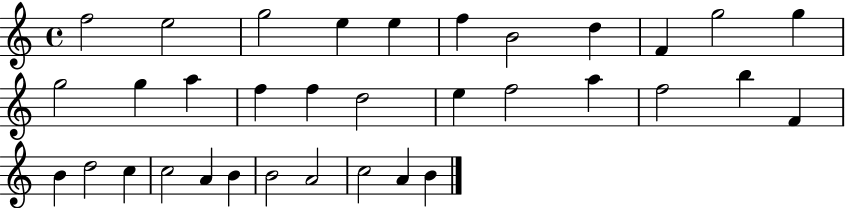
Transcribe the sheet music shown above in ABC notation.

X:1
T:
M:C
L:1/8
K:C
f4 e4 | g4 e2 e2 | f2 B4 d2 | F2 g4 g2 |
g4 g2 a2 | f2 f2 d4 | e2 f4 a2 | f4 b2 F2 |
B2 d4 c2 | c4 A2 B2 | B4 A4 | c4 A2 B2 |]